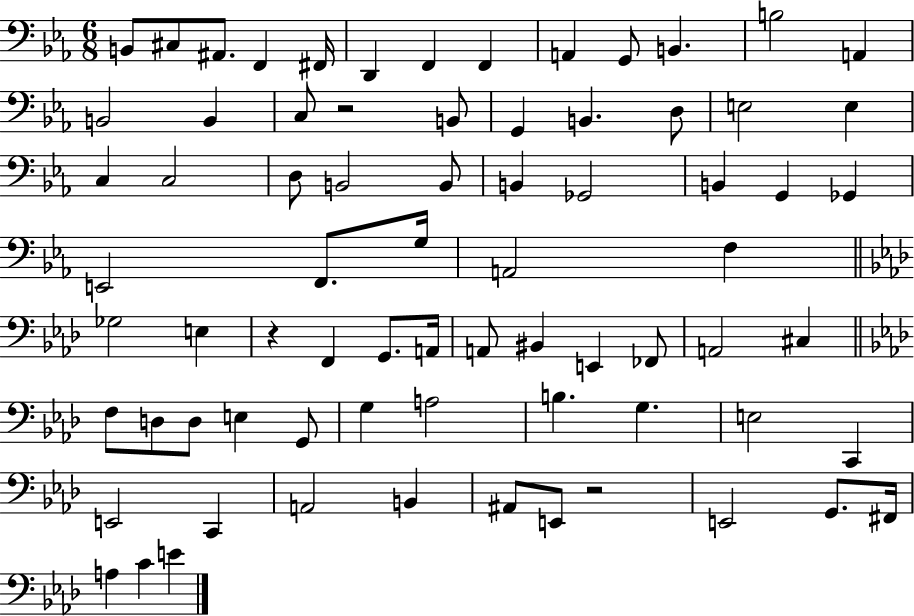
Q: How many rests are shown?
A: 3